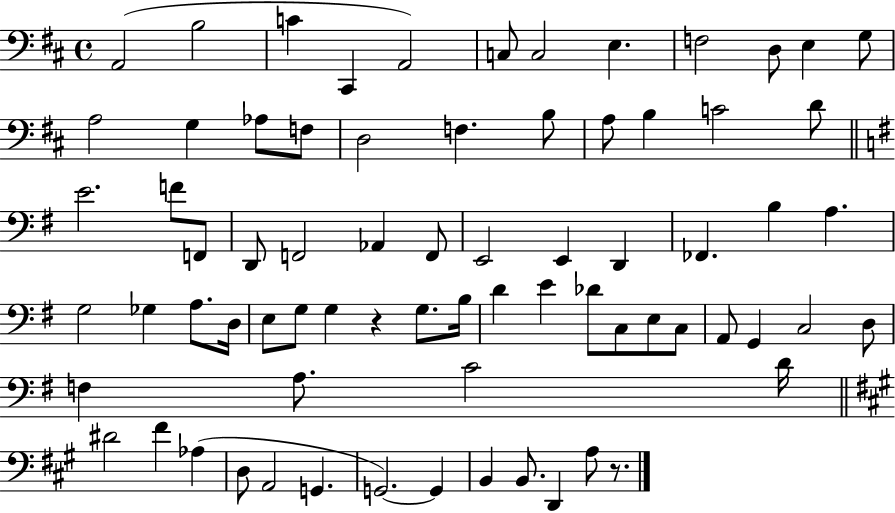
{
  \clef bass
  \time 4/4
  \defaultTimeSignature
  \key d \major
  a,2( b2 | c'4 cis,4 a,2) | c8 c2 e4. | f2 d8 e4 g8 | \break a2 g4 aes8 f8 | d2 f4. b8 | a8 b4 c'2 d'8 | \bar "||" \break \key e \minor e'2. f'8 f,8 | d,8 f,2 aes,4 f,8 | e,2 e,4 d,4 | fes,4. b4 a4. | \break g2 ges4 a8. d16 | e8 g8 g4 r4 g8. b16 | d'4 e'4 des'8 c8 e8 c8 | a,8 g,4 c2 d8 | \break f4 a8. c'2 d'16 | \bar "||" \break \key a \major dis'2 fis'4 aes4( | d8 a,2 g,4. | g,2.~) g,4 | b,4 b,8. d,4 a8 r8. | \break \bar "|."
}